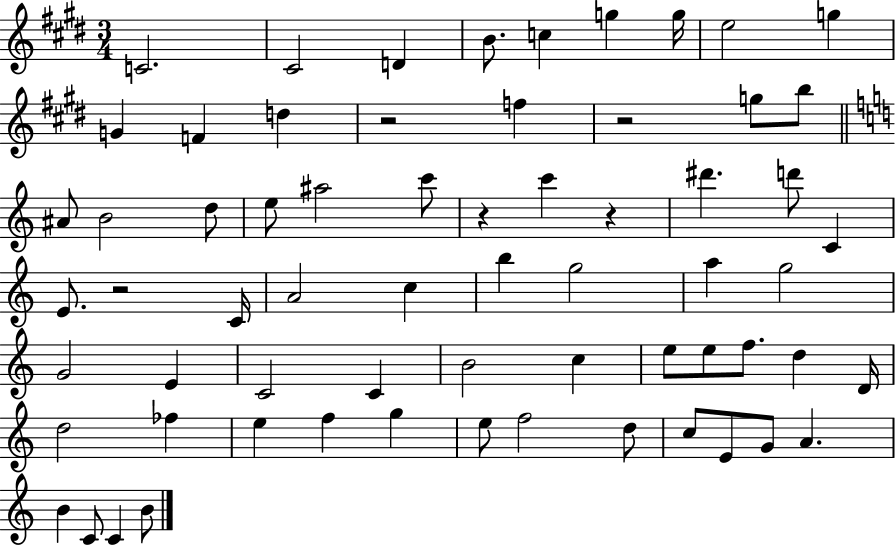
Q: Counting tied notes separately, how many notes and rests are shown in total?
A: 65